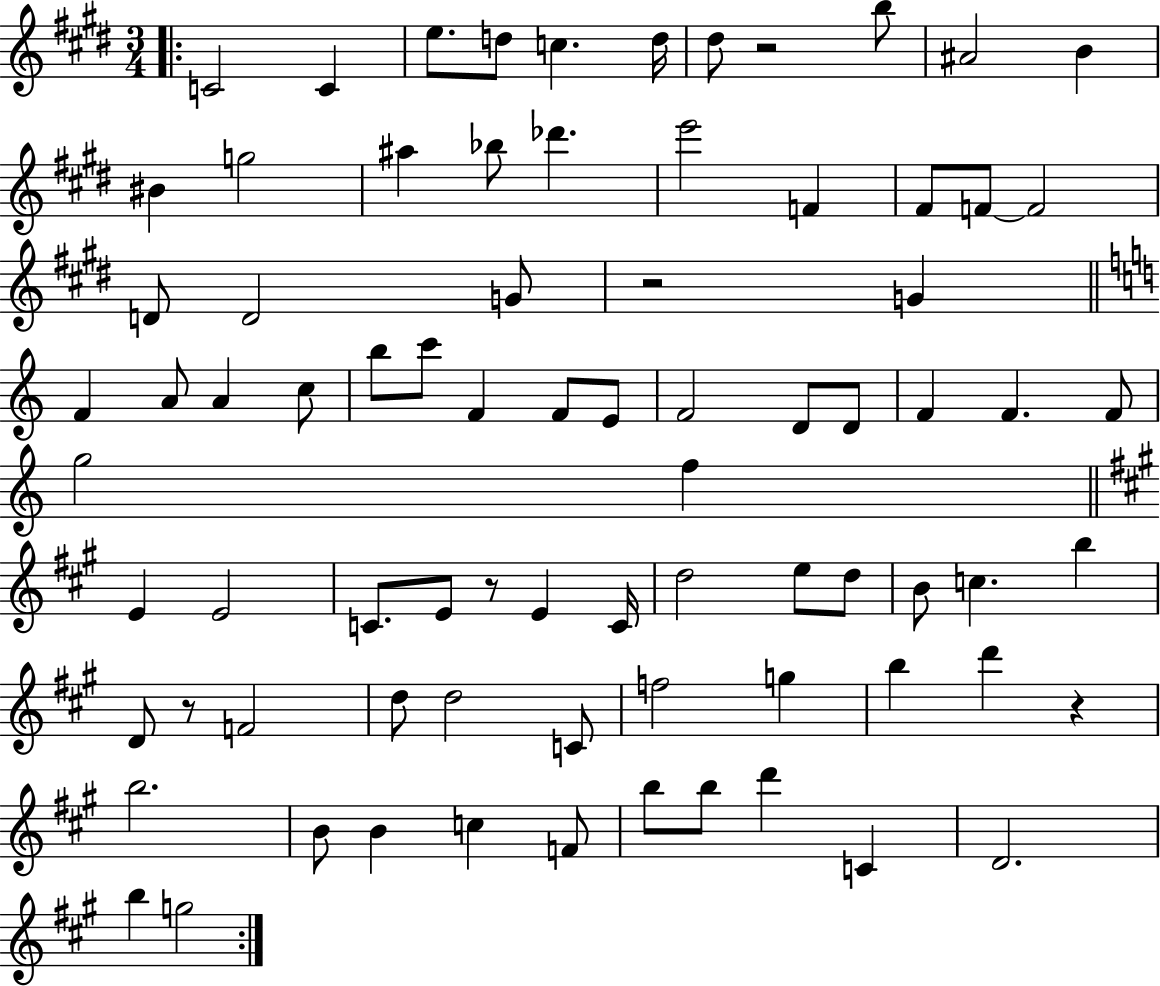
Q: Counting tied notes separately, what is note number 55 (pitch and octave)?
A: F4